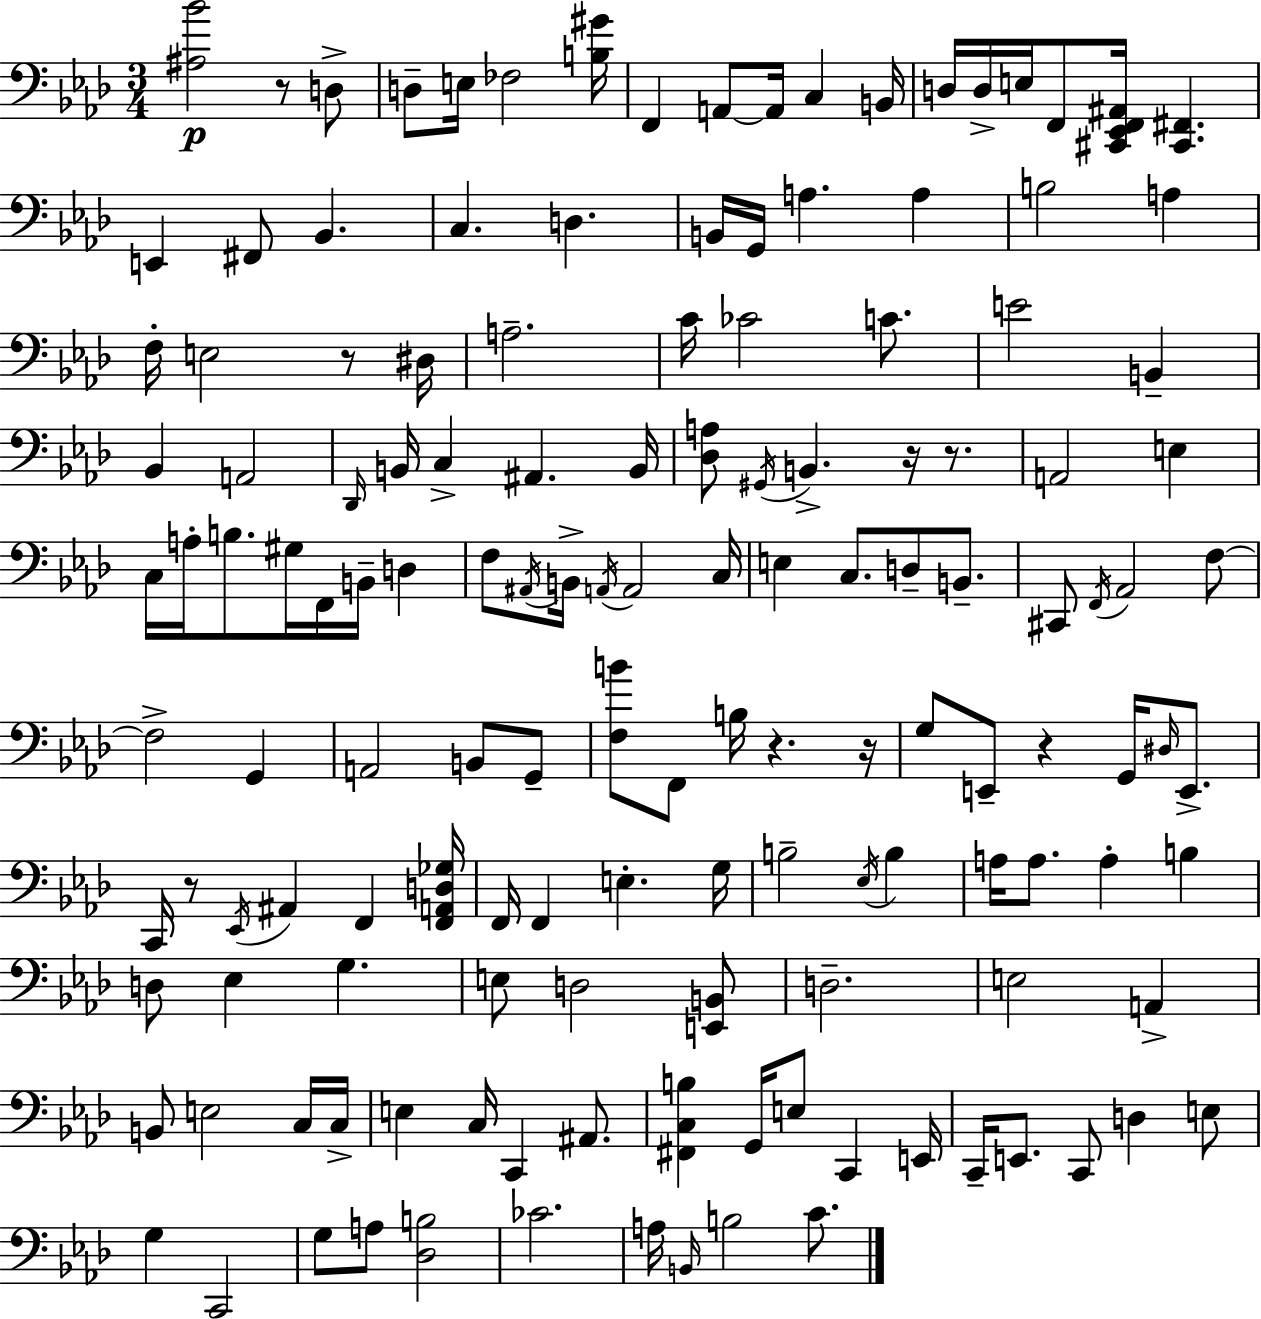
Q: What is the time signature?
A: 3/4